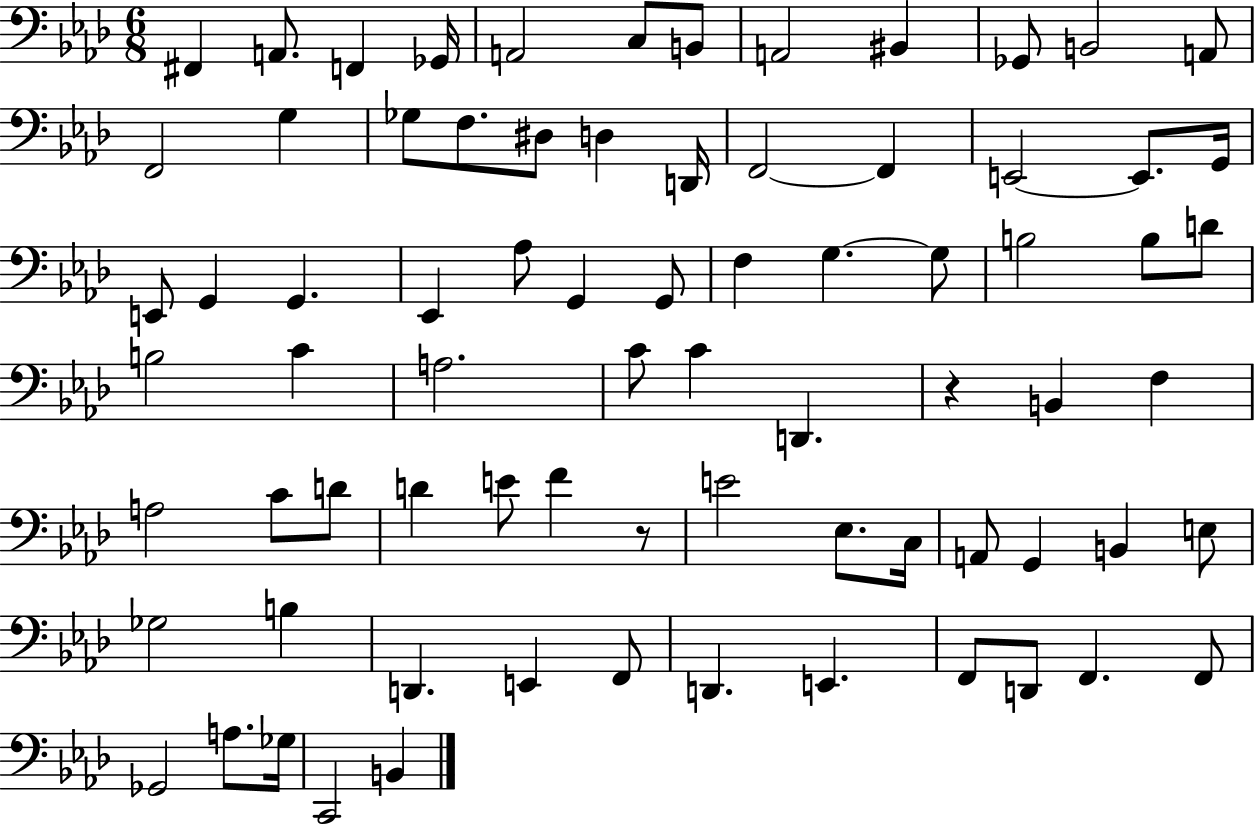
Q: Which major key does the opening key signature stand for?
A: Ab major